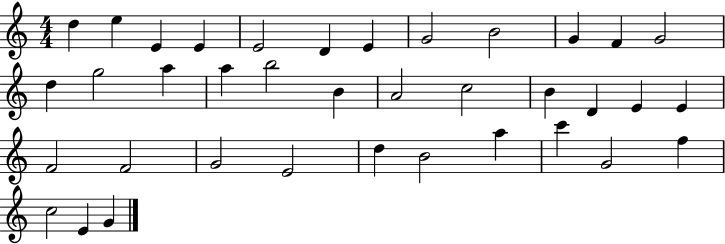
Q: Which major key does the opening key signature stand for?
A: C major